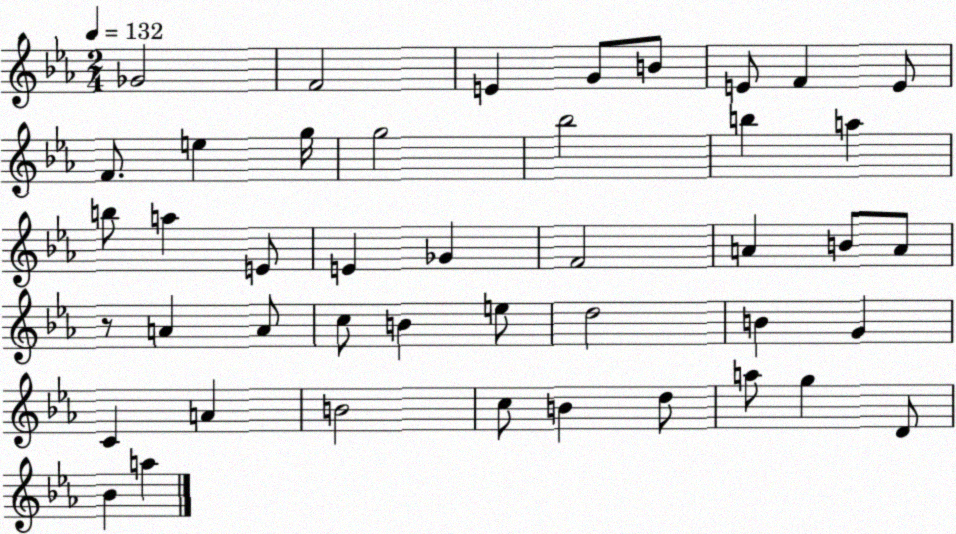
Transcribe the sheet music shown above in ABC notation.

X:1
T:
M:2/4
L:1/8
Q:1/4=132
K:Eb
_G4 | F4 | =E2 G =B | =E F2 =E |
F3/2 =e2 g/2 | g4 | b4 | =b2 =a2 |
=b =a2 =E | =E2 _G2 | F4 | =A2 =B =A |
z =A2 =A | c =B2 =e | d4 | =B2 G2 |
C2 =A2 | =B4 | c =B2 d | =a g2 D |
B2 =a2 |]